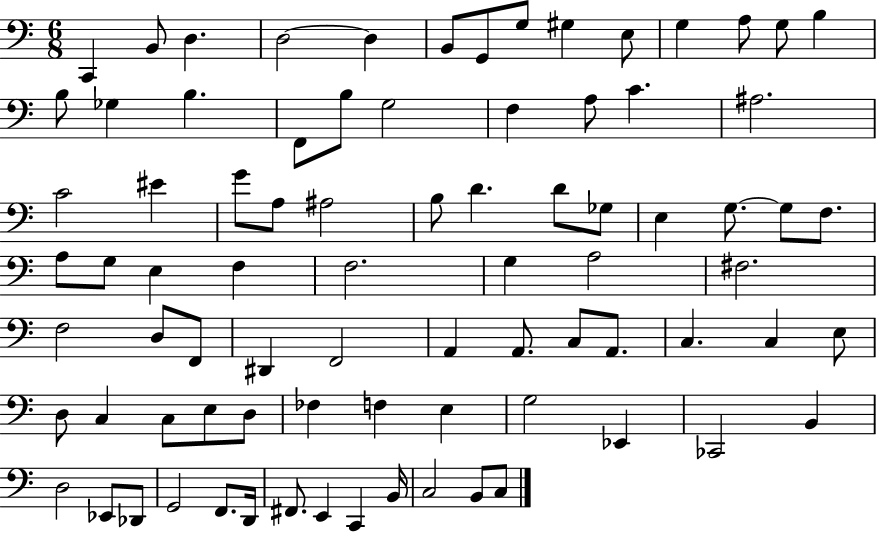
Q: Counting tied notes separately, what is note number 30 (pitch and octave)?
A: B3